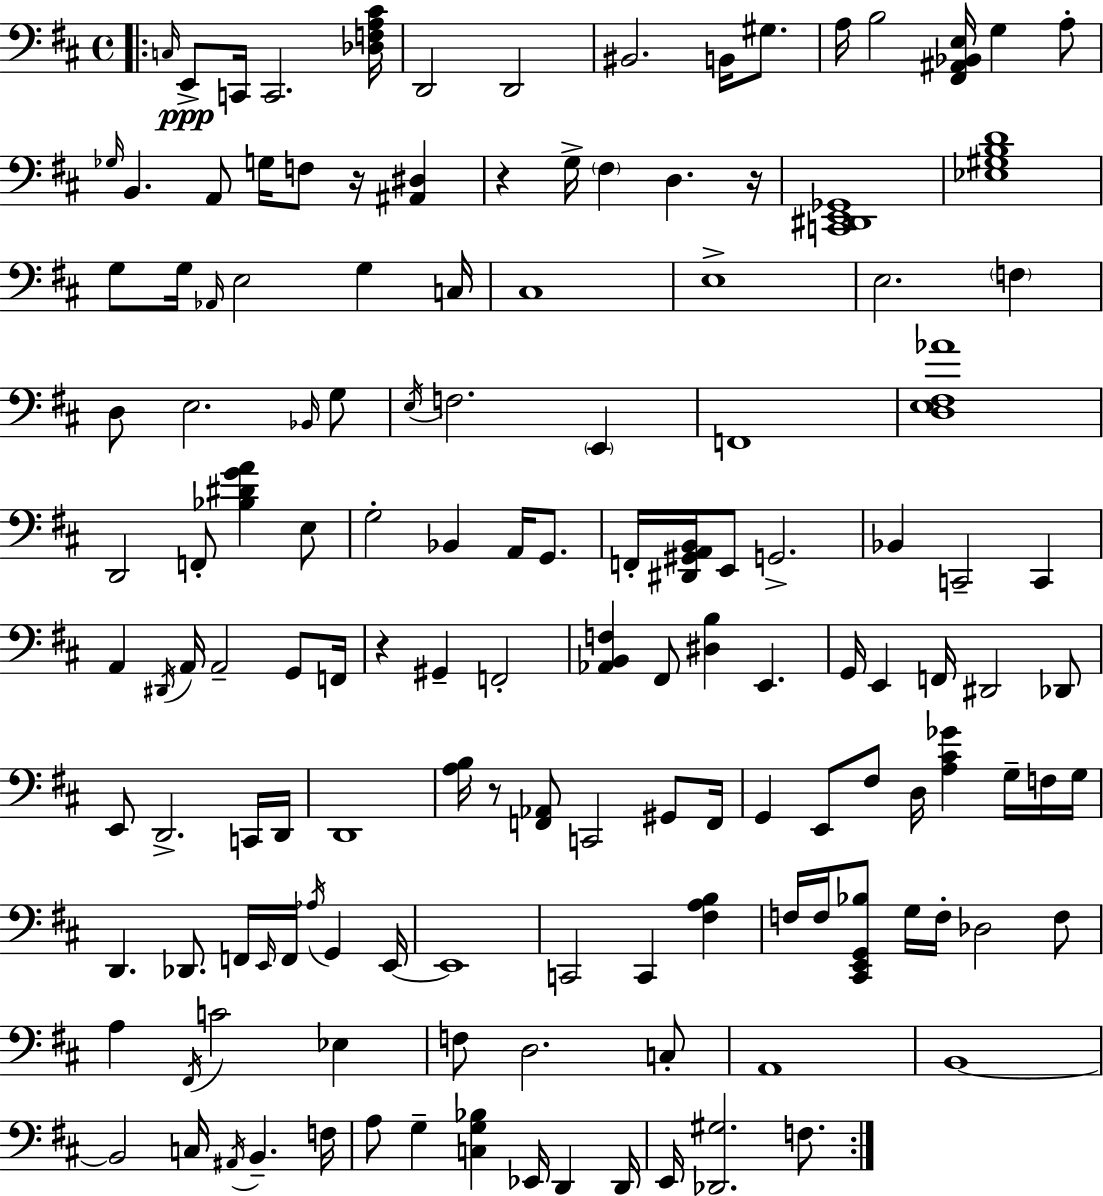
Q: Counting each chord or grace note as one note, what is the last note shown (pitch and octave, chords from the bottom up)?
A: F3